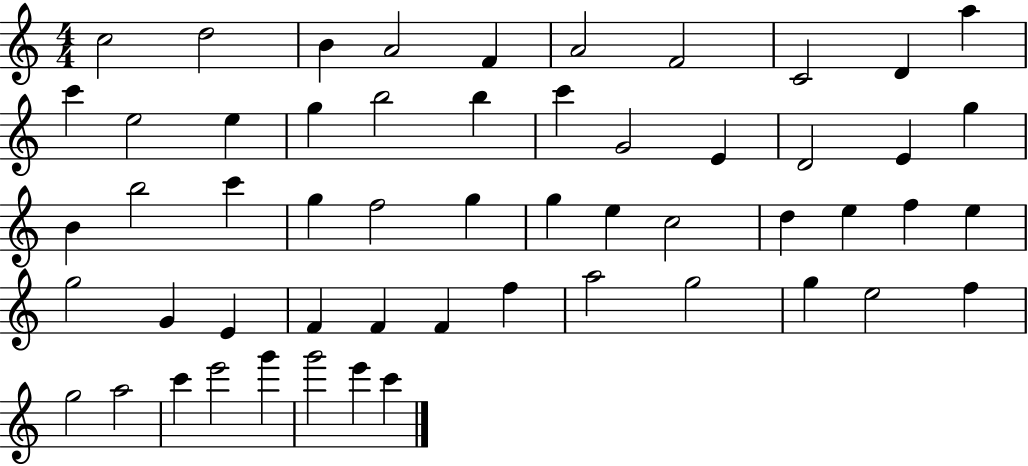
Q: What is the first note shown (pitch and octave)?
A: C5